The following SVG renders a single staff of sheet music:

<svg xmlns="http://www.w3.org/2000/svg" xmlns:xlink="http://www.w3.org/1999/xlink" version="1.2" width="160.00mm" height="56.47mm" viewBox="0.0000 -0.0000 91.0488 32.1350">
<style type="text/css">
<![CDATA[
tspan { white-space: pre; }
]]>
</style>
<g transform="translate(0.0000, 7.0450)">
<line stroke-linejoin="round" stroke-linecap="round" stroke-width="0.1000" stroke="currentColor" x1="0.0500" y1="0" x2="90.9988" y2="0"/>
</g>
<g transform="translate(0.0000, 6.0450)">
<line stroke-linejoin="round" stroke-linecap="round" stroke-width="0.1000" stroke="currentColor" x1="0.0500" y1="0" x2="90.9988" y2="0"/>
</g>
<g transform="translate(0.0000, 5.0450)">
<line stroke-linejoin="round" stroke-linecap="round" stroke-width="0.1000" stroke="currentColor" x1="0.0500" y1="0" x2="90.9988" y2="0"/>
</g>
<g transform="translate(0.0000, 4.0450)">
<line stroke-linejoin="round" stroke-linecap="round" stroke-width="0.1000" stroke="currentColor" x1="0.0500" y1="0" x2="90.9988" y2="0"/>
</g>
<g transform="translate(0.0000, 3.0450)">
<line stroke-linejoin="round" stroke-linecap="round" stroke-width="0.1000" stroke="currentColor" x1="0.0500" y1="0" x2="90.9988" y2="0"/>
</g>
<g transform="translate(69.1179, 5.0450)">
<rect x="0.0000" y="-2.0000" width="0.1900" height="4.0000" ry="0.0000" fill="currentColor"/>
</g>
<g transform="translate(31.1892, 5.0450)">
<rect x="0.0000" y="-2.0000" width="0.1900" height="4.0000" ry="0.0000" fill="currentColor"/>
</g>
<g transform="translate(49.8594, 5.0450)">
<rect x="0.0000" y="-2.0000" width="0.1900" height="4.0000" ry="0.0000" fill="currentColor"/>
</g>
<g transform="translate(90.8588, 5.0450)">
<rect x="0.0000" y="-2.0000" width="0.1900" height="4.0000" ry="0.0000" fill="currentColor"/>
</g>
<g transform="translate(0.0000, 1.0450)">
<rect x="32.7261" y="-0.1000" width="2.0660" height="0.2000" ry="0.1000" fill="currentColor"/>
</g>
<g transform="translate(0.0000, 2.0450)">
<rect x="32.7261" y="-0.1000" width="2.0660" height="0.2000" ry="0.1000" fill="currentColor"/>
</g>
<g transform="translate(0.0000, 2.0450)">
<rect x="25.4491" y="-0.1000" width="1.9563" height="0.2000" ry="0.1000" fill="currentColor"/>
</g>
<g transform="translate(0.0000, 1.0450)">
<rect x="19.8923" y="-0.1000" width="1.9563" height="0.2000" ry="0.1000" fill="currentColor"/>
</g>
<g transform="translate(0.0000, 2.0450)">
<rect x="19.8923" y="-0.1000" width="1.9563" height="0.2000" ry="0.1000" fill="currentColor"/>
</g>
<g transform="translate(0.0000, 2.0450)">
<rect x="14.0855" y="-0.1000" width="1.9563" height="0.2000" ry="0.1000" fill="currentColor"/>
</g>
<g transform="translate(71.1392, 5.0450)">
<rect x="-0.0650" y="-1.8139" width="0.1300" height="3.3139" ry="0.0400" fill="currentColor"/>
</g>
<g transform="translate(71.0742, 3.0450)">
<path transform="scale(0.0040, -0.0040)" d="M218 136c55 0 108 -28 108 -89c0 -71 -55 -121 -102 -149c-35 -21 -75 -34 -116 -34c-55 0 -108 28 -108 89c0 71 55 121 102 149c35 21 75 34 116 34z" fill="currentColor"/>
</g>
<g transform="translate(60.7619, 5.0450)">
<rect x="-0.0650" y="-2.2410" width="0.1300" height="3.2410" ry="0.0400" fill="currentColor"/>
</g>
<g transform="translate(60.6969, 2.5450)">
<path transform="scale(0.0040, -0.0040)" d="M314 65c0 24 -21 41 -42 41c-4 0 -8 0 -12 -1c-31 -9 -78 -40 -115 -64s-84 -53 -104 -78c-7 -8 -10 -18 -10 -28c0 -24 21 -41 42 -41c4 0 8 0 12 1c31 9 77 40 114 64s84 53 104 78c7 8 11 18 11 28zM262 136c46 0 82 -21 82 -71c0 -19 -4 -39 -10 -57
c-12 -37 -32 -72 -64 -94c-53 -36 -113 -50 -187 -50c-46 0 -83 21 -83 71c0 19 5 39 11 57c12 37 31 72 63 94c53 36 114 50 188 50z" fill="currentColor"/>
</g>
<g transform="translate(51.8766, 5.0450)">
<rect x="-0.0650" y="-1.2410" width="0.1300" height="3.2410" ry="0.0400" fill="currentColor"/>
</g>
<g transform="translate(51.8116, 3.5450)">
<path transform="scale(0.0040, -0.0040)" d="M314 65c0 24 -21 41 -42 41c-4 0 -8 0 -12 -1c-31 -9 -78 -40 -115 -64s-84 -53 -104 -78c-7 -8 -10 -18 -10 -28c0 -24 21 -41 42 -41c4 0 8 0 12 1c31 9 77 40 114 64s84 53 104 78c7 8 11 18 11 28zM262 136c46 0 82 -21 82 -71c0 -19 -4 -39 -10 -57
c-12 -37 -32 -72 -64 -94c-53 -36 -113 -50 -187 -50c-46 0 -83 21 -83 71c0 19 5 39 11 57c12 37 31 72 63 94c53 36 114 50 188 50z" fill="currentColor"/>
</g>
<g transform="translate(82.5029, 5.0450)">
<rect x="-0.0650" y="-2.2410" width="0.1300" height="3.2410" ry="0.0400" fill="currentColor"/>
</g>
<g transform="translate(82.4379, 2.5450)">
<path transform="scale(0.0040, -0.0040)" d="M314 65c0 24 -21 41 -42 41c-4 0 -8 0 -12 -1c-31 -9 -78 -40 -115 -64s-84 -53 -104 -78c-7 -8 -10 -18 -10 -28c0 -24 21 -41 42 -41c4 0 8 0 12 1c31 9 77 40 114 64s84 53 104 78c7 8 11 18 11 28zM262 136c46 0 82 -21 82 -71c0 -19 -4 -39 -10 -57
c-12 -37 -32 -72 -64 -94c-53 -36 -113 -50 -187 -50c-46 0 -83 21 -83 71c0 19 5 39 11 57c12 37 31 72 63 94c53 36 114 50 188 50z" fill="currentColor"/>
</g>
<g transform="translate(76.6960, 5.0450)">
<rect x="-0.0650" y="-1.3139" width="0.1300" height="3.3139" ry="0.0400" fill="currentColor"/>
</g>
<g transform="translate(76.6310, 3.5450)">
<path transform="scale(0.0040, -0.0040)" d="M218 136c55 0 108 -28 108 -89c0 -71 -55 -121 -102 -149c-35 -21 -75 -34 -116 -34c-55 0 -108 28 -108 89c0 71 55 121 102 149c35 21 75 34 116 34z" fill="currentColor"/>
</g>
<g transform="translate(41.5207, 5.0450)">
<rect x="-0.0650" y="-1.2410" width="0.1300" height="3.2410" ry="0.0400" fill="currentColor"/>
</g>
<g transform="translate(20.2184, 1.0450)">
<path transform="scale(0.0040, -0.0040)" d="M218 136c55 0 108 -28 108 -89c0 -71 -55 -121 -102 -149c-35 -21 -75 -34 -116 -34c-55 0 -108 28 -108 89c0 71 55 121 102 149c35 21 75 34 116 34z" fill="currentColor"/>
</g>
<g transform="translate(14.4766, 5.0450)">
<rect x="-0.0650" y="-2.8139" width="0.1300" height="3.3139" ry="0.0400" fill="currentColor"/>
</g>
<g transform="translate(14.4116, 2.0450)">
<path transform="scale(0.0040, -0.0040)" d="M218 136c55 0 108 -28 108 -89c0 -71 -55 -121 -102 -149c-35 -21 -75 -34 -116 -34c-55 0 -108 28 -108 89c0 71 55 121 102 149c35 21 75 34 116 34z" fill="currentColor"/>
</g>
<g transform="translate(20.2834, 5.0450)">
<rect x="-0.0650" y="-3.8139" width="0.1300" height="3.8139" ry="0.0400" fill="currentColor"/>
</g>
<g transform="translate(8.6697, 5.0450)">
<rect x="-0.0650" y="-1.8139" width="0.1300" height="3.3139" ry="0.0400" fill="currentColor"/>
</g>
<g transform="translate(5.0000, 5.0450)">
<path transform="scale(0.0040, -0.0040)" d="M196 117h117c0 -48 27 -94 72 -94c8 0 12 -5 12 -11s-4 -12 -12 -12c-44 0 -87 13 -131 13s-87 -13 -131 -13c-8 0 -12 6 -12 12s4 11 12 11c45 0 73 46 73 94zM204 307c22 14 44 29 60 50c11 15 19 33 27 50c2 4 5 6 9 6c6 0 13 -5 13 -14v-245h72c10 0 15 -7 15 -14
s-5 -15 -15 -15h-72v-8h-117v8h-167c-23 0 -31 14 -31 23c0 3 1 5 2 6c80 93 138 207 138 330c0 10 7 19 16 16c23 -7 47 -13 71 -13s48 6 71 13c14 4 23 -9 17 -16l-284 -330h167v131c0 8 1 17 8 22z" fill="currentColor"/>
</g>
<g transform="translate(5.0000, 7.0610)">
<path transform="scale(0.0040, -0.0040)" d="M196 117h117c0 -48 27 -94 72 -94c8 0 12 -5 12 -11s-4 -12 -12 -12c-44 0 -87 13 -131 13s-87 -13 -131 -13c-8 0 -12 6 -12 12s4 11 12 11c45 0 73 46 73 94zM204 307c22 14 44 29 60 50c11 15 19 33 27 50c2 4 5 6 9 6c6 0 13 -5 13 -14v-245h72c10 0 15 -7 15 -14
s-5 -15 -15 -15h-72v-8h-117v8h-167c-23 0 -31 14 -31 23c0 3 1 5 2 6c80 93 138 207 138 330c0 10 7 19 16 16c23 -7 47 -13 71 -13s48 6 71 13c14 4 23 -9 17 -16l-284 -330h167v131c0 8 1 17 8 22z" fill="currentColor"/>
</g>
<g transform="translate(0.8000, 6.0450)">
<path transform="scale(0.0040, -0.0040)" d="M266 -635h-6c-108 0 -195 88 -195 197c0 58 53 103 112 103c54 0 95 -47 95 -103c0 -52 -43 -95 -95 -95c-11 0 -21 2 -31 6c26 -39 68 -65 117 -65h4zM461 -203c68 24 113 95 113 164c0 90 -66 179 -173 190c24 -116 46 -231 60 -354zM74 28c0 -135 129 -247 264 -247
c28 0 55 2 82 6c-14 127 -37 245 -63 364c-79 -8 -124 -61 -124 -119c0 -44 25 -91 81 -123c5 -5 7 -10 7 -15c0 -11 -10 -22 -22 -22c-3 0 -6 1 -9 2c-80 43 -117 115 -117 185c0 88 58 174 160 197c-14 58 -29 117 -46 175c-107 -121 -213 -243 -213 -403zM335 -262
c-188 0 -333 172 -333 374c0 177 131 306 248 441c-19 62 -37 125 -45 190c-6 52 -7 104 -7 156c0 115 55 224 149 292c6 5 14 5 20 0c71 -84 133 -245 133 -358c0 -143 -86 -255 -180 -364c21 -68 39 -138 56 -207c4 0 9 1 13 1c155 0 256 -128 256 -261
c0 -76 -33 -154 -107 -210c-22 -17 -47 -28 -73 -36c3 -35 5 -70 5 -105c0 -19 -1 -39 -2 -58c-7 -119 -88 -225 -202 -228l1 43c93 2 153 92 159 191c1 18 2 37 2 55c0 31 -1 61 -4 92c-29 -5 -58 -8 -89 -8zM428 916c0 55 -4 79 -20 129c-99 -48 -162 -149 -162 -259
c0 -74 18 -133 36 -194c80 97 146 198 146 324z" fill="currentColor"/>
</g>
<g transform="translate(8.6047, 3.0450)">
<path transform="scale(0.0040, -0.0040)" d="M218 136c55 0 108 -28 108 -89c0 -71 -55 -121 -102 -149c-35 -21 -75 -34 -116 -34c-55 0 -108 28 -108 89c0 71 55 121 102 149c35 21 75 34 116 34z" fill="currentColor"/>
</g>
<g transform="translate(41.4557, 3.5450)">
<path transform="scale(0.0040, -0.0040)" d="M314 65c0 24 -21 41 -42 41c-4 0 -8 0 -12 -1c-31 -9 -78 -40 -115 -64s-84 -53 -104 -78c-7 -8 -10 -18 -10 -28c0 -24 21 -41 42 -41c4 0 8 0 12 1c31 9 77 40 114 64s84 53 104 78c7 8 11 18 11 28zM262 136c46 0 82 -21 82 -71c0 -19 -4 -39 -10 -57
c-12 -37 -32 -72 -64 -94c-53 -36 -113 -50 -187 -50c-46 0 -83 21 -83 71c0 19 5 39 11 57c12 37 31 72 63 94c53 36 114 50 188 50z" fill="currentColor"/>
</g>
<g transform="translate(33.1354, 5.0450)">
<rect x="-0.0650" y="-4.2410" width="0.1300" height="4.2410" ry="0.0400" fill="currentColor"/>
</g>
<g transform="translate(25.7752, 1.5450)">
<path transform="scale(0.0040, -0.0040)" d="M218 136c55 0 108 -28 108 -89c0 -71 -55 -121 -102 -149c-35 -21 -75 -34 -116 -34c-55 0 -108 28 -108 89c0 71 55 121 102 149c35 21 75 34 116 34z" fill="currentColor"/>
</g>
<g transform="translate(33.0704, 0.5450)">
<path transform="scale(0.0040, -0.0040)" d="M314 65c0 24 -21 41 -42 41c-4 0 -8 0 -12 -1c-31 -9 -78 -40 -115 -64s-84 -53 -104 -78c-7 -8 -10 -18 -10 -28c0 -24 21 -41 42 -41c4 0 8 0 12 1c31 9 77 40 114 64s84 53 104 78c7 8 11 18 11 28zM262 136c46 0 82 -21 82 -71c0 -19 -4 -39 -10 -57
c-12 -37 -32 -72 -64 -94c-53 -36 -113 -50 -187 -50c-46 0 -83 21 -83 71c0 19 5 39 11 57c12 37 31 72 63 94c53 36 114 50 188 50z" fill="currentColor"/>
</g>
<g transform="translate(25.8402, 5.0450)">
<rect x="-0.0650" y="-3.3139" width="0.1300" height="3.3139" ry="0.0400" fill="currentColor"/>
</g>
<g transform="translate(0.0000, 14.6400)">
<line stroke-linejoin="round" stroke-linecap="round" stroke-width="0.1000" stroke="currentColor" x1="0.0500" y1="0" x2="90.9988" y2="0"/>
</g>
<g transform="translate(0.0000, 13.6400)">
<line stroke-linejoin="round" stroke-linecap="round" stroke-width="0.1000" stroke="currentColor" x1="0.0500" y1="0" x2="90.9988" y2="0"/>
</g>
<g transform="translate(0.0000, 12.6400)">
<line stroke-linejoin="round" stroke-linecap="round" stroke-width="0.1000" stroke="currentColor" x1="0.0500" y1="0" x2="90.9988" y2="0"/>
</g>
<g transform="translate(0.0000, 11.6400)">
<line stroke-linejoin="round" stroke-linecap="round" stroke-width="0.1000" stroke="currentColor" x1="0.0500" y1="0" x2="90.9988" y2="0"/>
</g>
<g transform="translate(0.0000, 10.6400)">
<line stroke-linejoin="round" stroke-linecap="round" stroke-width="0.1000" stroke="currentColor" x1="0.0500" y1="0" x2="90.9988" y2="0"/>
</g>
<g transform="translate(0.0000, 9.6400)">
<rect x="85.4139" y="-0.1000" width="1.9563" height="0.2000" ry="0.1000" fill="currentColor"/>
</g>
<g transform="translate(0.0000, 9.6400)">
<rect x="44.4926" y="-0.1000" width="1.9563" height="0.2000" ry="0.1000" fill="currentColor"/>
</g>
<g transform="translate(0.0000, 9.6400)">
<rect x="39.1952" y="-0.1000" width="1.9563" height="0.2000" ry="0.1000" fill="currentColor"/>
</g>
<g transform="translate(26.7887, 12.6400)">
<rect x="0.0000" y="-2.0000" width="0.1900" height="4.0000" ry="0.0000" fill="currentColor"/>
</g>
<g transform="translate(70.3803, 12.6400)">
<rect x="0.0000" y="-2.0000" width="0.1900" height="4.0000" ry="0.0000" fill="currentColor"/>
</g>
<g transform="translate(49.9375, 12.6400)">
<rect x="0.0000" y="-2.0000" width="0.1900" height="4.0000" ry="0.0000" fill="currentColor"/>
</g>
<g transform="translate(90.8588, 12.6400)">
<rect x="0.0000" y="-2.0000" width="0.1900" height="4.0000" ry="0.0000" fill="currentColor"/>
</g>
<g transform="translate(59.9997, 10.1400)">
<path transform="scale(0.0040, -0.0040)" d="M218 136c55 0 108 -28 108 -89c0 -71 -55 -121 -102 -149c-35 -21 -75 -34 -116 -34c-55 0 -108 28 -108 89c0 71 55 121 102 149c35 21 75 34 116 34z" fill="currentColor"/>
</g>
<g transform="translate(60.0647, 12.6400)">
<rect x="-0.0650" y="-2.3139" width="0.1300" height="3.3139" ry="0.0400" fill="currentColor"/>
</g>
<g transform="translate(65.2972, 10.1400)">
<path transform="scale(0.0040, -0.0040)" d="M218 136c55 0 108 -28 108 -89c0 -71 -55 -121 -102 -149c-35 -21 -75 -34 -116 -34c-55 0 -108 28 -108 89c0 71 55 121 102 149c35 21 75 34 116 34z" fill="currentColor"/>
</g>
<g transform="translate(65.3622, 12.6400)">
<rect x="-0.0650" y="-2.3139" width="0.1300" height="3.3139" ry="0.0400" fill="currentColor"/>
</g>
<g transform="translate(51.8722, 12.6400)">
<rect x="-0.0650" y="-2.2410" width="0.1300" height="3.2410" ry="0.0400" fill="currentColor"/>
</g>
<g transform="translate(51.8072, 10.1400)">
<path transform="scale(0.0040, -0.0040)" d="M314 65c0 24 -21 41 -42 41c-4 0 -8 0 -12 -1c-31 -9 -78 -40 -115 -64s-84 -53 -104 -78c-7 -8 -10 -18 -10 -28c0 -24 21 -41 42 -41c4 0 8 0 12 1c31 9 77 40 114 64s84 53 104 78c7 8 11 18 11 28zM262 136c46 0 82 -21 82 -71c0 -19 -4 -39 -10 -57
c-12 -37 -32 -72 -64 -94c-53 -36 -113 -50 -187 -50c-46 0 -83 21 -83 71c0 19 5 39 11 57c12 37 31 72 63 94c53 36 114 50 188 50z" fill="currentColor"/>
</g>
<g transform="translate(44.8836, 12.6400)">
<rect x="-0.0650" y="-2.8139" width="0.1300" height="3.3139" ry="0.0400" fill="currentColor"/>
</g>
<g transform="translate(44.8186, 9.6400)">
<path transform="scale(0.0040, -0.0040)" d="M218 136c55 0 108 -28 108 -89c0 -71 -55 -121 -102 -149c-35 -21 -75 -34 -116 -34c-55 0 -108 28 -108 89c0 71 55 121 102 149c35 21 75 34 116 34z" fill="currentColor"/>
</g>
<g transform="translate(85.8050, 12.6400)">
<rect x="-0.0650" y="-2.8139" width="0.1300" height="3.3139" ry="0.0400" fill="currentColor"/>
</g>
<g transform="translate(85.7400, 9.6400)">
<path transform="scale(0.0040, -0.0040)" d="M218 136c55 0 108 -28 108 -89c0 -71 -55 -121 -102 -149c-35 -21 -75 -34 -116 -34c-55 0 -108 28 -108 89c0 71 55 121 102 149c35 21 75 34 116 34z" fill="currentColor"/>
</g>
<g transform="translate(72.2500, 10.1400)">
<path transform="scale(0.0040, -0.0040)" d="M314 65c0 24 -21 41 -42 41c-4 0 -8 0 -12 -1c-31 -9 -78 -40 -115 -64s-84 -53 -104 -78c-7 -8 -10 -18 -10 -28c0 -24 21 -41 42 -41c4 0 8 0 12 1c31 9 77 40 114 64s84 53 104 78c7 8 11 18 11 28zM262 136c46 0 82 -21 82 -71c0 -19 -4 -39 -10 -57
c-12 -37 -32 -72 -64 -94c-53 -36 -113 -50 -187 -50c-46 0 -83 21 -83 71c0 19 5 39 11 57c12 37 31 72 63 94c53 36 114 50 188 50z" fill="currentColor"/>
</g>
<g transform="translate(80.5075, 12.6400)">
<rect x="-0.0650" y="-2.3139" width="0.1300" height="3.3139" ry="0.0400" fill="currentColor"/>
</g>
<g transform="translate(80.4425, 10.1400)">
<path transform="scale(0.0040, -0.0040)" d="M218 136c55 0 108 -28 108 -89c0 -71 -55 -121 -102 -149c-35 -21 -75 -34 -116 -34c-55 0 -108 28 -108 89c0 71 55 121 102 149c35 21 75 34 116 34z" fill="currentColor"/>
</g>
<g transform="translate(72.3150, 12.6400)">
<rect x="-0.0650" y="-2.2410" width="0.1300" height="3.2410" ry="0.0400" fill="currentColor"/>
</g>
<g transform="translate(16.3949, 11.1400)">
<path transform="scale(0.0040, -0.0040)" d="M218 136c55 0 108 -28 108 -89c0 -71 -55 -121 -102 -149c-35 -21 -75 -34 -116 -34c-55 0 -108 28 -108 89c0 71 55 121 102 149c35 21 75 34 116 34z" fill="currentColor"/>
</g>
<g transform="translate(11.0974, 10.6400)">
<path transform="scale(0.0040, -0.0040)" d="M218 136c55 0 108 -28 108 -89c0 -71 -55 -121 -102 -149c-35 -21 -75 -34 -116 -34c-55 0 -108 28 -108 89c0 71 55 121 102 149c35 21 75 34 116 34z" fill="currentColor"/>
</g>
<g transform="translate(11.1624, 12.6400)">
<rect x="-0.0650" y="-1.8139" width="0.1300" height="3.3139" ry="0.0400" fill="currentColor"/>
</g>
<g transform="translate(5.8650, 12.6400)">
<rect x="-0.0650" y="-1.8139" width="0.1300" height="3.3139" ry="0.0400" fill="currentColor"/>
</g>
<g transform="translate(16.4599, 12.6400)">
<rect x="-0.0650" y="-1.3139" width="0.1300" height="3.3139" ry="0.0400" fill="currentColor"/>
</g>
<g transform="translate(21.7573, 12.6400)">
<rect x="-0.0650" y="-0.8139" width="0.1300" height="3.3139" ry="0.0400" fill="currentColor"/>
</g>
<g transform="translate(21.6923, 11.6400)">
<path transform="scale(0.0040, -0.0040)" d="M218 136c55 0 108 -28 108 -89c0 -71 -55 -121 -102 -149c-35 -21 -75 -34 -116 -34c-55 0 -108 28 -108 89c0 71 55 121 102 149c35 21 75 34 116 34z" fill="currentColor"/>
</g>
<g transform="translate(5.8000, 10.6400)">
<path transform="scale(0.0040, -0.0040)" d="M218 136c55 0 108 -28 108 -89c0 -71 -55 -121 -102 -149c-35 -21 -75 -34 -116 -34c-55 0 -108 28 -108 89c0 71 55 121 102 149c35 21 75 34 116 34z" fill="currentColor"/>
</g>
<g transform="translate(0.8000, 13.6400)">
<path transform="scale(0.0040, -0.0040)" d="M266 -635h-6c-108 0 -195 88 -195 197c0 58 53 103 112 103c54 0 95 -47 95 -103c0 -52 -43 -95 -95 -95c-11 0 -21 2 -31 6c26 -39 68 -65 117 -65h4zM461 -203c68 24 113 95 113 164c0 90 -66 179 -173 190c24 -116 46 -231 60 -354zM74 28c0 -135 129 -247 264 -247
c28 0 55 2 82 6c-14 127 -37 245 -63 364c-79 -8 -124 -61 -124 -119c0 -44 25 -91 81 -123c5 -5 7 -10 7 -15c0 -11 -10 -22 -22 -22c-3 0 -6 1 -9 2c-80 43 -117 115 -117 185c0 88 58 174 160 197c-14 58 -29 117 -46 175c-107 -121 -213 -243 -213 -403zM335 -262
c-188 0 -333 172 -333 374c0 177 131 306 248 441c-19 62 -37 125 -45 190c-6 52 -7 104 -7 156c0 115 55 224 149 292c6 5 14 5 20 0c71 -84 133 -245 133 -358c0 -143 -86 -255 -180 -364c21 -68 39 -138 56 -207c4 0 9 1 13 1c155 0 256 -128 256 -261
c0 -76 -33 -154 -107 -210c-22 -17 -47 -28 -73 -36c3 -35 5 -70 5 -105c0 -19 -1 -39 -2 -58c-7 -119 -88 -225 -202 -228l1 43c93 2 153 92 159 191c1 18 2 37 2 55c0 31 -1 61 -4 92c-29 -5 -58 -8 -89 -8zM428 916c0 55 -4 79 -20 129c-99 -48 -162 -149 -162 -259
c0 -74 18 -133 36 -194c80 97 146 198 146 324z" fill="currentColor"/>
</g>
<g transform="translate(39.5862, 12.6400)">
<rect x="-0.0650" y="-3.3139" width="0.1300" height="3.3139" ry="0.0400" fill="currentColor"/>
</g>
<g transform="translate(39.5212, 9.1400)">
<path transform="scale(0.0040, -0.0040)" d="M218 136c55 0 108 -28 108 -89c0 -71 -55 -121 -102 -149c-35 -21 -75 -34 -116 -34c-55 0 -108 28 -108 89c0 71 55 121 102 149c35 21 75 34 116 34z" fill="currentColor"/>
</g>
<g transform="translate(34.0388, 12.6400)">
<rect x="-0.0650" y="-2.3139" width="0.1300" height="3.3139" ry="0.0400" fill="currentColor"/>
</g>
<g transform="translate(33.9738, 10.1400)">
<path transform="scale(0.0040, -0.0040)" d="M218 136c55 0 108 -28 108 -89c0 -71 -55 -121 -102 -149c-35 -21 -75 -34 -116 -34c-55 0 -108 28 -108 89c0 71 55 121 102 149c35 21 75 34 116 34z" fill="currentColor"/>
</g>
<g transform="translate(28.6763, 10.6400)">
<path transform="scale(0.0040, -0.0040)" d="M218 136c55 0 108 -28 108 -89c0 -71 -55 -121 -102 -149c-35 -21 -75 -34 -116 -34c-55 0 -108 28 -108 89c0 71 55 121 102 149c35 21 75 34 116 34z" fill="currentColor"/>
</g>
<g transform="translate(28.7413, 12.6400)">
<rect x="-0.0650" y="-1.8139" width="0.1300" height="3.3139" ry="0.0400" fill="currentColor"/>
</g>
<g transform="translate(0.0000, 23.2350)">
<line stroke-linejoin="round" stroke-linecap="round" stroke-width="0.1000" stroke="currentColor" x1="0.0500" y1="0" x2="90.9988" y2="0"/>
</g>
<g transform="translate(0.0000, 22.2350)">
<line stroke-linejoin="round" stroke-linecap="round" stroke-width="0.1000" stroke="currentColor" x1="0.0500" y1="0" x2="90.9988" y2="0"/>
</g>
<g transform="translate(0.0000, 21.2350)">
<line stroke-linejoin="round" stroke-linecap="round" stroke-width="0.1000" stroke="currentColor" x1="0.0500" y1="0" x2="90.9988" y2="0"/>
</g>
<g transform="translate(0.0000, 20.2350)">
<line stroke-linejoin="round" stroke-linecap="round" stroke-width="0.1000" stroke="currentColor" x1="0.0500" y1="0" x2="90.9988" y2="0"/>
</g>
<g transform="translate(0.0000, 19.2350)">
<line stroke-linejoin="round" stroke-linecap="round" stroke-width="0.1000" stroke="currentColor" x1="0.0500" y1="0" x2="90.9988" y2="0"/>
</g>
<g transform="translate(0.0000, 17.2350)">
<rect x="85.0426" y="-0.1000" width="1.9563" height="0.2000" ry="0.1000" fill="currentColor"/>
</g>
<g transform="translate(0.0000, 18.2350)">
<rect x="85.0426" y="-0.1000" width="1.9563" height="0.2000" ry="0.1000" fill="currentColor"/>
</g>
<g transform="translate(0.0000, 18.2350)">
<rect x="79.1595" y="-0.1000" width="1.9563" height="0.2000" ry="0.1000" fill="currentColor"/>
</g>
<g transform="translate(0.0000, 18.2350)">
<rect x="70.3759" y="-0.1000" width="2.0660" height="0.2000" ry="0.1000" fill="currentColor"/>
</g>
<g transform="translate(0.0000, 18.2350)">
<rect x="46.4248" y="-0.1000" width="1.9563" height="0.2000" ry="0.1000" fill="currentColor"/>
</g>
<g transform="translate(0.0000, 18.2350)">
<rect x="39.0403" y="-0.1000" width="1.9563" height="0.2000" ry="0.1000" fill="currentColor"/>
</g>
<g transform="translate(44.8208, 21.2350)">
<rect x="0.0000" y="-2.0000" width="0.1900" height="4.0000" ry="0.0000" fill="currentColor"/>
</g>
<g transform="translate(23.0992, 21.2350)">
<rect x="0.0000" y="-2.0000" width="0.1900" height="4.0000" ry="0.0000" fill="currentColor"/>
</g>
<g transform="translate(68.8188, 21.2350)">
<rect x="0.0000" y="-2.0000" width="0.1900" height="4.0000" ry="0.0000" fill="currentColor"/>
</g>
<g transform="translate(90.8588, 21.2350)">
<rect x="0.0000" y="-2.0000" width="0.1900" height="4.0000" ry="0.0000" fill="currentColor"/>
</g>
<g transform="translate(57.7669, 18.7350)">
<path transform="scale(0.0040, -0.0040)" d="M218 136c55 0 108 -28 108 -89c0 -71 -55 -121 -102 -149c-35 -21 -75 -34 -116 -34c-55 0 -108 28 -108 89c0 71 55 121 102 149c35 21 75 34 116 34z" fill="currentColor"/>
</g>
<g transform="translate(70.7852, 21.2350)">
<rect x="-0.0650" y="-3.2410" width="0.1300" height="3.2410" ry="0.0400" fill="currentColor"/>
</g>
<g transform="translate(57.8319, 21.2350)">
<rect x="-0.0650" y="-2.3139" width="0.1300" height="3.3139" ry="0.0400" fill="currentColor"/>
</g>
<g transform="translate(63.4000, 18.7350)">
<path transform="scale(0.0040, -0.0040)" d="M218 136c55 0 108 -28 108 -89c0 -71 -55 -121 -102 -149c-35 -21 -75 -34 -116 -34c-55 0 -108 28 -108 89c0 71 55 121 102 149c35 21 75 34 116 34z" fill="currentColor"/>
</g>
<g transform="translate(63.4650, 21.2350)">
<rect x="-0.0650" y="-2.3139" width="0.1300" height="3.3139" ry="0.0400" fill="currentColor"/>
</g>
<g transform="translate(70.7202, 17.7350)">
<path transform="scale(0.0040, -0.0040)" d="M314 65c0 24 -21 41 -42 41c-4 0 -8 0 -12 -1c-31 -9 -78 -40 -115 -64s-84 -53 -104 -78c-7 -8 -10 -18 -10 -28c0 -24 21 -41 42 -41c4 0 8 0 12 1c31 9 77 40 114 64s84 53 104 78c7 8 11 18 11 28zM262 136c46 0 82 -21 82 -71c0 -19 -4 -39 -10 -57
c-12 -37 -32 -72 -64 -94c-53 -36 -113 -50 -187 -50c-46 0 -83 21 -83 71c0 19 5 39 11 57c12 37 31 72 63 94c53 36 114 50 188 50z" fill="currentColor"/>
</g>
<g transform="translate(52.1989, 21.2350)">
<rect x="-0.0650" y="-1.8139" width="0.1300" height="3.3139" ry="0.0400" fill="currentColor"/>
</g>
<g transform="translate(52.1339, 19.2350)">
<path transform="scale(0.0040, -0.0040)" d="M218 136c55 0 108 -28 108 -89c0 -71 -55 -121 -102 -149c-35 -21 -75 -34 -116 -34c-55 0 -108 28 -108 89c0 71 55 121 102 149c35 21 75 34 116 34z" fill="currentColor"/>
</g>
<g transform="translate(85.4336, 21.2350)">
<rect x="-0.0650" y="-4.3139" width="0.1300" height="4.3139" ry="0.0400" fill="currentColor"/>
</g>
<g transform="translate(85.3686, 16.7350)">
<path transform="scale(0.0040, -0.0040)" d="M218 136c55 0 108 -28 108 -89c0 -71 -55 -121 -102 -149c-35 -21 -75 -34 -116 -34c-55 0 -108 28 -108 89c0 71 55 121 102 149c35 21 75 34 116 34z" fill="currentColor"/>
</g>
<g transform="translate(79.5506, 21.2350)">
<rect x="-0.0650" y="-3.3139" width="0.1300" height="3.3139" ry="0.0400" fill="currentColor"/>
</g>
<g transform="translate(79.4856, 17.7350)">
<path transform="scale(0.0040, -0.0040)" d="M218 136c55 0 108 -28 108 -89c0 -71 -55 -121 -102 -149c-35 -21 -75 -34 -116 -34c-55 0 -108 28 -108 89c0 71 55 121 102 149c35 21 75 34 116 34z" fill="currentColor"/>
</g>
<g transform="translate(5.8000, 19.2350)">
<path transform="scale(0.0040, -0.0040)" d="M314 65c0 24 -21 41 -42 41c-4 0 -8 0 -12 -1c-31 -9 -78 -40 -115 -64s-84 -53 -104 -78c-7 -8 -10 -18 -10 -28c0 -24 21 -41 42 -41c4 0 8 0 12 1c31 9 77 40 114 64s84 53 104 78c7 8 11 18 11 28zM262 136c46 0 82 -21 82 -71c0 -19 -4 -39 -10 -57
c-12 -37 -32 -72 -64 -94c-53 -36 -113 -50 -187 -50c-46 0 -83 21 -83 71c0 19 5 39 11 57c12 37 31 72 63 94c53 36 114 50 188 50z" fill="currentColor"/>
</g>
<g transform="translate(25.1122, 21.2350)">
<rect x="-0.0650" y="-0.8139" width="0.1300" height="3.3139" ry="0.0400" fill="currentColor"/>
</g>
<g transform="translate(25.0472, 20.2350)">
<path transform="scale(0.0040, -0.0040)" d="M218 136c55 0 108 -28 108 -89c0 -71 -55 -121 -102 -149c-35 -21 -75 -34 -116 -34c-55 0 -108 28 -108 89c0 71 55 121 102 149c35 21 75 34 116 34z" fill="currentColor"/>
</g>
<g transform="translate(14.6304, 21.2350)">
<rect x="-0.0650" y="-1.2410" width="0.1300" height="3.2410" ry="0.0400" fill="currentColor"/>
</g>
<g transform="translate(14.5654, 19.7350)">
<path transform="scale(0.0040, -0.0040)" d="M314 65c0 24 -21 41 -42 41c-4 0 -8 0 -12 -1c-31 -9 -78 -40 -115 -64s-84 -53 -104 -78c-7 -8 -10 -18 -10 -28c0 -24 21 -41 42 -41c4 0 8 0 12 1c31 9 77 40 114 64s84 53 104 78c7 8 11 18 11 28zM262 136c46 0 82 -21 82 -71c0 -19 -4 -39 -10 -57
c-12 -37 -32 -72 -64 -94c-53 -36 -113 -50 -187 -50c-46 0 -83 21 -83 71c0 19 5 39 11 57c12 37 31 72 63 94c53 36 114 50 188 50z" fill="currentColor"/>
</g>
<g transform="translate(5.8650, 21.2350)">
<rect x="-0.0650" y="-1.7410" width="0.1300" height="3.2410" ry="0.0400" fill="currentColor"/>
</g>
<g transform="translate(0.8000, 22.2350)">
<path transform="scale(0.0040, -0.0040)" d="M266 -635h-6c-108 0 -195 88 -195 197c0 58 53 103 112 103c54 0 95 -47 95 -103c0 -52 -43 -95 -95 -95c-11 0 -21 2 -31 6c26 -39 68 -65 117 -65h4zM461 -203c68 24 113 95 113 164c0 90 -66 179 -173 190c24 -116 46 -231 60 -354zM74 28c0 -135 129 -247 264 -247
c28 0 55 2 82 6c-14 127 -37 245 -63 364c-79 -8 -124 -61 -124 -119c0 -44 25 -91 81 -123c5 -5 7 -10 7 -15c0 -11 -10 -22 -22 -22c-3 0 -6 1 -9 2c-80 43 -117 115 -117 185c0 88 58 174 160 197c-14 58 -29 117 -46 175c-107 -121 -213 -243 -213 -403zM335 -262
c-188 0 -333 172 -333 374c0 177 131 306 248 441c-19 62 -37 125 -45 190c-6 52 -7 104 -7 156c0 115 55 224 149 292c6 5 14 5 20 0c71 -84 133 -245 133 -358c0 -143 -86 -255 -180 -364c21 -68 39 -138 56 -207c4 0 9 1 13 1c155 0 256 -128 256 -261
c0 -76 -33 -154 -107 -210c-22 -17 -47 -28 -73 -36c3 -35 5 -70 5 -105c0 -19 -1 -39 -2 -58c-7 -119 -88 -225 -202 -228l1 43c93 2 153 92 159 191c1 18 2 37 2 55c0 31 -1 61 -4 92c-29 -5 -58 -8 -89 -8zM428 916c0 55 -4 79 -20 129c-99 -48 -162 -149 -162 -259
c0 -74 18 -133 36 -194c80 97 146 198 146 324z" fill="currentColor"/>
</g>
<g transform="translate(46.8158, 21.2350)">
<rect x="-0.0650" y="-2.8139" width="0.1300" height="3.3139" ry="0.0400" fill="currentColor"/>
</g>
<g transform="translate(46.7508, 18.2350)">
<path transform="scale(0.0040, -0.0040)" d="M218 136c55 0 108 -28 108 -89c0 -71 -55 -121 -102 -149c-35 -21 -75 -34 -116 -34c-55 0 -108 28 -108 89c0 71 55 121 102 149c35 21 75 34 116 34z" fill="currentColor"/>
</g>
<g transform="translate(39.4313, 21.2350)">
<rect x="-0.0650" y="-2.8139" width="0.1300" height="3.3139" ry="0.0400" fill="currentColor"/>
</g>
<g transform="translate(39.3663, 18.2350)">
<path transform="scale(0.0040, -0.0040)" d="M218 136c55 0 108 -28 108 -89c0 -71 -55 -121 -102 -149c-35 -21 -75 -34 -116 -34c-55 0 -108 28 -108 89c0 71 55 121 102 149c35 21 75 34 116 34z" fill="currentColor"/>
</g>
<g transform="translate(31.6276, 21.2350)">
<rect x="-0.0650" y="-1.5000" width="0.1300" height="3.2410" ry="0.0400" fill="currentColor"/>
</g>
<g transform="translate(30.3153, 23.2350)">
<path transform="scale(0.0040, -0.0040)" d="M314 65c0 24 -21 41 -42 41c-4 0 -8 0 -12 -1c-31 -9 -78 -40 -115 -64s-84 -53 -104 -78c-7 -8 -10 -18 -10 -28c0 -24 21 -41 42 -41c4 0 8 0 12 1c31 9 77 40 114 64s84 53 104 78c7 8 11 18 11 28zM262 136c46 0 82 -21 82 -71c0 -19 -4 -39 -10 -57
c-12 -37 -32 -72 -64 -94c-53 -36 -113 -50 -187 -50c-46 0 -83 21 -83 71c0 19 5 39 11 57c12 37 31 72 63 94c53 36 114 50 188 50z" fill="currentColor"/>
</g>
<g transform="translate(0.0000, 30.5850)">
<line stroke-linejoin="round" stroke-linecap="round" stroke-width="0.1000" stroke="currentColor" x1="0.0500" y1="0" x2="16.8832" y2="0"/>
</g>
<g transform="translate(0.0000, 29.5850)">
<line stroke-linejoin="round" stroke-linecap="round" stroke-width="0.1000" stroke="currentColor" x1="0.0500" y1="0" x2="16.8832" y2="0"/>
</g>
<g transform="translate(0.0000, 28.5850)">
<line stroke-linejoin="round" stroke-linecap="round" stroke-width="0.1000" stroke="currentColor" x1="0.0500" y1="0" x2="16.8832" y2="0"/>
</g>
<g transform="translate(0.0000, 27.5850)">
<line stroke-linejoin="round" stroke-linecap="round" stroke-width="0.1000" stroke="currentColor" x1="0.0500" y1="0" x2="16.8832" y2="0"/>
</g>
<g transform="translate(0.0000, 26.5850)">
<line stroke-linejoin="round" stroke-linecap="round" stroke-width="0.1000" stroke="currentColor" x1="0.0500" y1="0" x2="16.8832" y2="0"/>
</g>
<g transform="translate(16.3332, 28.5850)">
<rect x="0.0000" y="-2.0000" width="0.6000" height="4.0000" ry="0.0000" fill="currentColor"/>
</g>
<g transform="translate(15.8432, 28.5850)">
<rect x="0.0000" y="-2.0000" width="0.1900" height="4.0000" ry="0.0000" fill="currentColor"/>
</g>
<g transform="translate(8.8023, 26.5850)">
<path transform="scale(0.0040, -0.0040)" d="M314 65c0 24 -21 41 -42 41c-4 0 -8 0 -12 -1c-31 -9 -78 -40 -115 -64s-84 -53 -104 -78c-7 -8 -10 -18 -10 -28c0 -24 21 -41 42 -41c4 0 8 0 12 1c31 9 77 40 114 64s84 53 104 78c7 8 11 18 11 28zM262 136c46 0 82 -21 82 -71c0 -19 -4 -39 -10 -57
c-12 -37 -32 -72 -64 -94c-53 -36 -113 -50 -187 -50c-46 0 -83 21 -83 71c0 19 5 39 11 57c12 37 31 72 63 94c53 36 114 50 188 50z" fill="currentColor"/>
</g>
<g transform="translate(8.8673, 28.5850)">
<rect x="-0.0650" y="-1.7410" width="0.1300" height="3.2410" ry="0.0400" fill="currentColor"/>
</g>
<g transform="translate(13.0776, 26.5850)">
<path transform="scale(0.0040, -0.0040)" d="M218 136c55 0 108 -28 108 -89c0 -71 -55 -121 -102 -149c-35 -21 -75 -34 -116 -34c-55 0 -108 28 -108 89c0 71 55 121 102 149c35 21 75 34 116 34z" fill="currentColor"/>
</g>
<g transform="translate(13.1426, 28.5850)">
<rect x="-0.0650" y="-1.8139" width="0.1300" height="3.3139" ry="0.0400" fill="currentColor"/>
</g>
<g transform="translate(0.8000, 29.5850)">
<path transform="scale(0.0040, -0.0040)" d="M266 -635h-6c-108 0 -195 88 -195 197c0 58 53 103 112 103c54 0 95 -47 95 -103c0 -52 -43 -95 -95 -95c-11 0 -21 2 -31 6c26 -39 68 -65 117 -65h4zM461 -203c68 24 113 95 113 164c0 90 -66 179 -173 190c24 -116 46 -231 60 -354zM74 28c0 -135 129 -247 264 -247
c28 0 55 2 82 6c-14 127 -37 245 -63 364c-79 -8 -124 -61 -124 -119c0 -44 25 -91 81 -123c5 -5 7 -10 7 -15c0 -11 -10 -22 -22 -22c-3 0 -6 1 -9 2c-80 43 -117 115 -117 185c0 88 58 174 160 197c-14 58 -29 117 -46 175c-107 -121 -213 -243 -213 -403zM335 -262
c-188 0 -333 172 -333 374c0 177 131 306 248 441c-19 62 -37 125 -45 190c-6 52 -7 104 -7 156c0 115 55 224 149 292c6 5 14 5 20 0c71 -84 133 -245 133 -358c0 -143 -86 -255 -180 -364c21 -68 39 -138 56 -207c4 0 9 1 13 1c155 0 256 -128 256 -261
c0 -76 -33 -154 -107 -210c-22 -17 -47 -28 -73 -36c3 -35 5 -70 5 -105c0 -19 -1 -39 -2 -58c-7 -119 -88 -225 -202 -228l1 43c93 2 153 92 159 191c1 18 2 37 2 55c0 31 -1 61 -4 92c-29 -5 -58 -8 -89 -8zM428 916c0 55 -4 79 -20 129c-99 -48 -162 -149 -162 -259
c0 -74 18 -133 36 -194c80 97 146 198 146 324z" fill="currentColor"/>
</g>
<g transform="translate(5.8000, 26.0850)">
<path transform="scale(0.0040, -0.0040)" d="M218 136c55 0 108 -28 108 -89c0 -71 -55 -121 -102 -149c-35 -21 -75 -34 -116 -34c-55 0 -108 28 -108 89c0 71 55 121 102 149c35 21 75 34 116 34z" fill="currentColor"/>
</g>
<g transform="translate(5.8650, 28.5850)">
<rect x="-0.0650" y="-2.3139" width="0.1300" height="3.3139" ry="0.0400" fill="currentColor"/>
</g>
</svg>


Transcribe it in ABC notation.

X:1
T:
M:4/4
L:1/8
K:C
f2 a2 c'2 b2 | d'4 e4 | e4 g4 | f2 e2 g4 |
f2 f2 e2 d2 | f2 g2 b2 a2 | g4 g2 g2 | g4 g2 a2 |
f4 e4 | d2 E4 a2 | a2 f2 g2 g2 | b4 b2 d'2 |
g2 f4 f2 |]